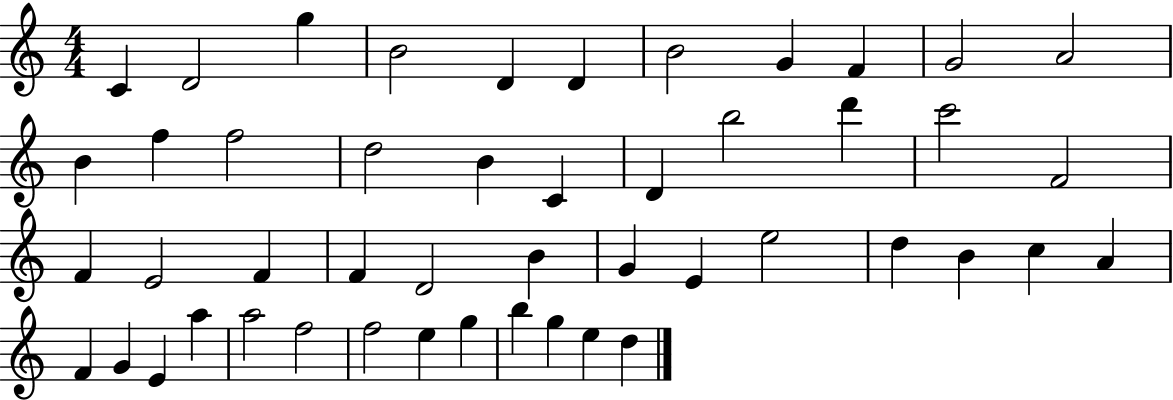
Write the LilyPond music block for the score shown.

{
  \clef treble
  \numericTimeSignature
  \time 4/4
  \key c \major
  c'4 d'2 g''4 | b'2 d'4 d'4 | b'2 g'4 f'4 | g'2 a'2 | \break b'4 f''4 f''2 | d''2 b'4 c'4 | d'4 b''2 d'''4 | c'''2 f'2 | \break f'4 e'2 f'4 | f'4 d'2 b'4 | g'4 e'4 e''2 | d''4 b'4 c''4 a'4 | \break f'4 g'4 e'4 a''4 | a''2 f''2 | f''2 e''4 g''4 | b''4 g''4 e''4 d''4 | \break \bar "|."
}